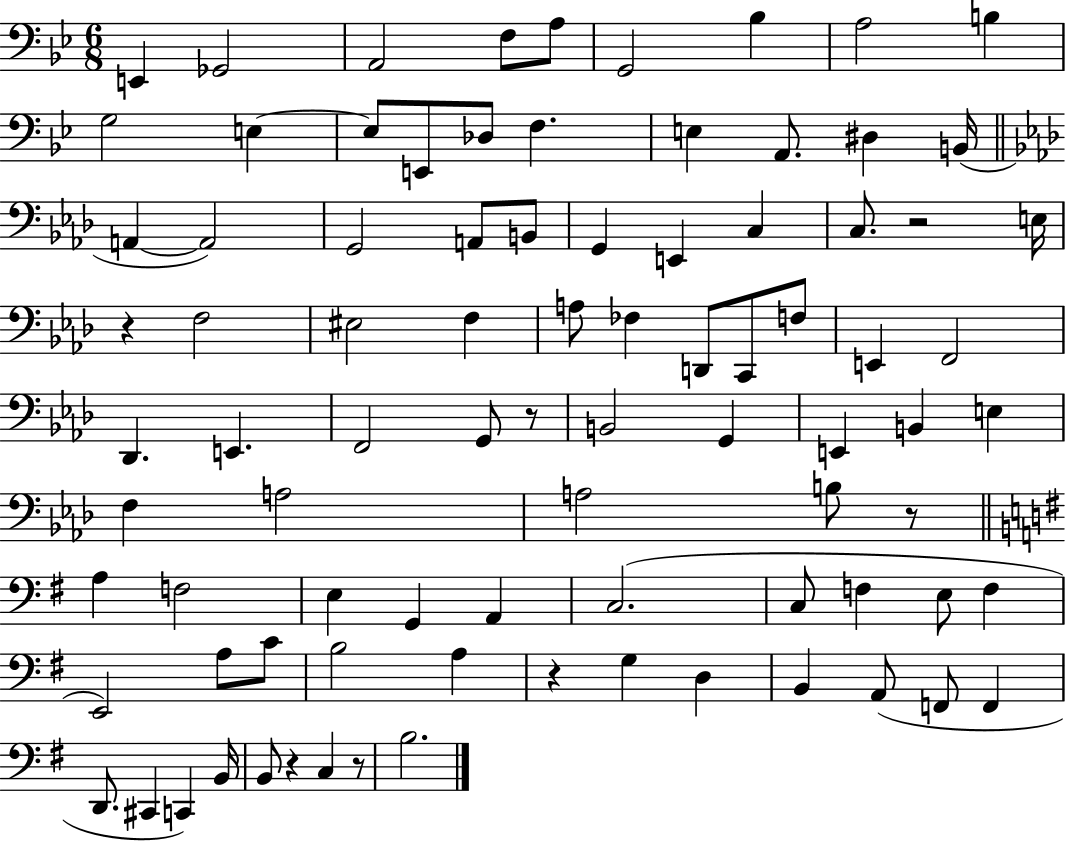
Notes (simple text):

E2/q Gb2/h A2/h F3/e A3/e G2/h Bb3/q A3/h B3/q G3/h E3/q E3/e E2/e Db3/e F3/q. E3/q A2/e. D#3/q B2/s A2/q A2/h G2/h A2/e B2/e G2/q E2/q C3/q C3/e. R/h E3/s R/q F3/h E#3/h F3/q A3/e Fb3/q D2/e C2/e F3/e E2/q F2/h Db2/q. E2/q. F2/h G2/e R/e B2/h G2/q E2/q B2/q E3/q F3/q A3/h A3/h B3/e R/e A3/q F3/h E3/q G2/q A2/q C3/h. C3/e F3/q E3/e F3/q E2/h A3/e C4/e B3/h A3/q R/q G3/q D3/q B2/q A2/e F2/e F2/q D2/e. C#2/q C2/q B2/s B2/e R/q C3/q R/e B3/h.